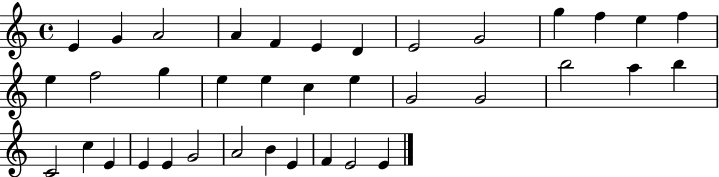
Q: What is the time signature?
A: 4/4